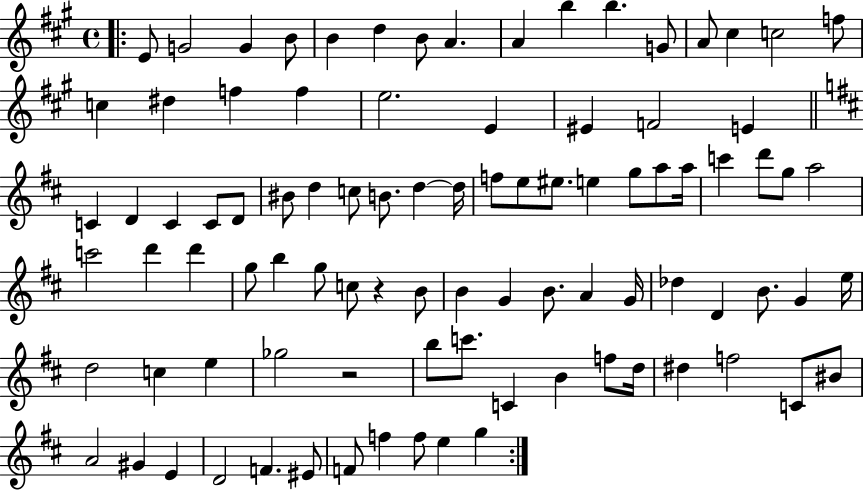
X:1
T:
M:C
L:1/8
K:A
|: E =G4 =G2 B | B2 d2 B A3 | A2 b2 b3 =G | A c2 =c4 =f |
=c2 ^d2 =f2 =f2 | e6 E2 | ^E2 =F4 =E2 ||
K:D
=C2 D2 =C2 =C D | ^B d2 =c =B3/2 d2- d/2 | =f e ^e3/2 =e2 g a a/2 | =c'2 d' g a4 |
=c'4 d'2 d'2 | g b2 g =c z2 B | B2 G2 B3/2 A2 G/2 | _d2 =D2 B3/2 G2 e/2 |
d4 =c2 e2 | _g4 z4 | b =c'3/2 =C2 B2 =f d/2 | ^d2 =f4 =C ^B |
A4 ^G2 E2 | D4 =F3 ^E | =F =f2 =f e2 g2 :|